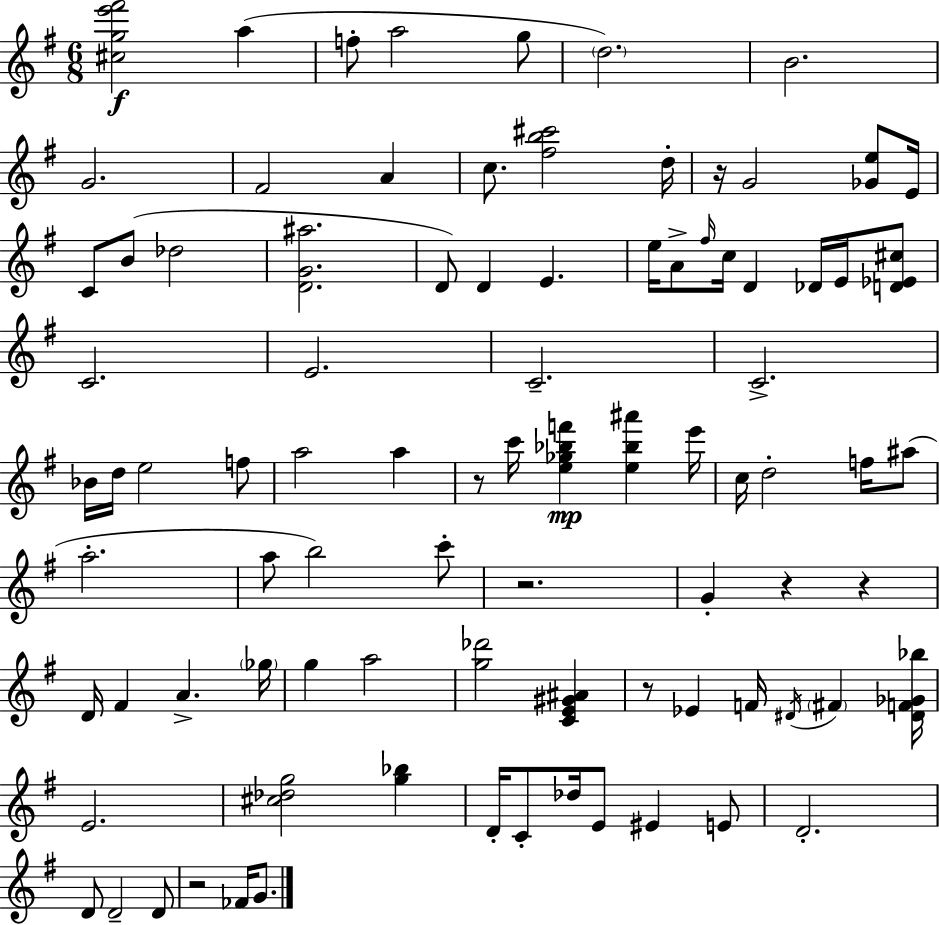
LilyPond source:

{
  \clef treble
  \numericTimeSignature
  \time 6/8
  \key e \minor
  <cis'' g'' e''' fis'''>2\f a''4( | f''8-. a''2 g''8 | \parenthesize d''2.) | b'2. | \break g'2. | fis'2 a'4 | c''8. <fis'' b'' cis'''>2 d''16-. | r16 g'2 <ges' e''>8 e'16 | \break c'8 b'8( des''2 | <d' g' ais''>2. | d'8) d'4 e'4. | e''16 a'8-> \grace { fis''16 } c''16 d'4 des'16 e'16 <d' ees' cis''>8 | \break c'2. | e'2. | c'2.-- | c'2.-> | \break bes'16 d''16 e''2 f''8 | a''2 a''4 | r8 c'''16 <e'' ges'' bes'' f'''>4\mp <e'' bes'' ais'''>4 e'''16 | c''16 d''2-. f''16 ais''8( | \break a''2.-. | a''8 b''2) c'''8-. | r2. | g'4-. r4 r4 | \break d'16 fis'4 a'4.-> \parenthesize ges''16 | g''4 a''2 | <g'' des'''>2 <c' e' gis' ais'>4 | r8 ees'4 f'16 \acciaccatura { dis'16 } \parenthesize fis'4 <dis' f' ges' bes''>16 | \break e'2. | <cis'' des'' g''>2 <g'' bes''>4 | d'16-. c'8-. des''16 e'8 eis'4 e'8 | d'2.-. | \break d'8 d'2-- d'8 | r2 fes'16 g'8. | \bar "|."
}